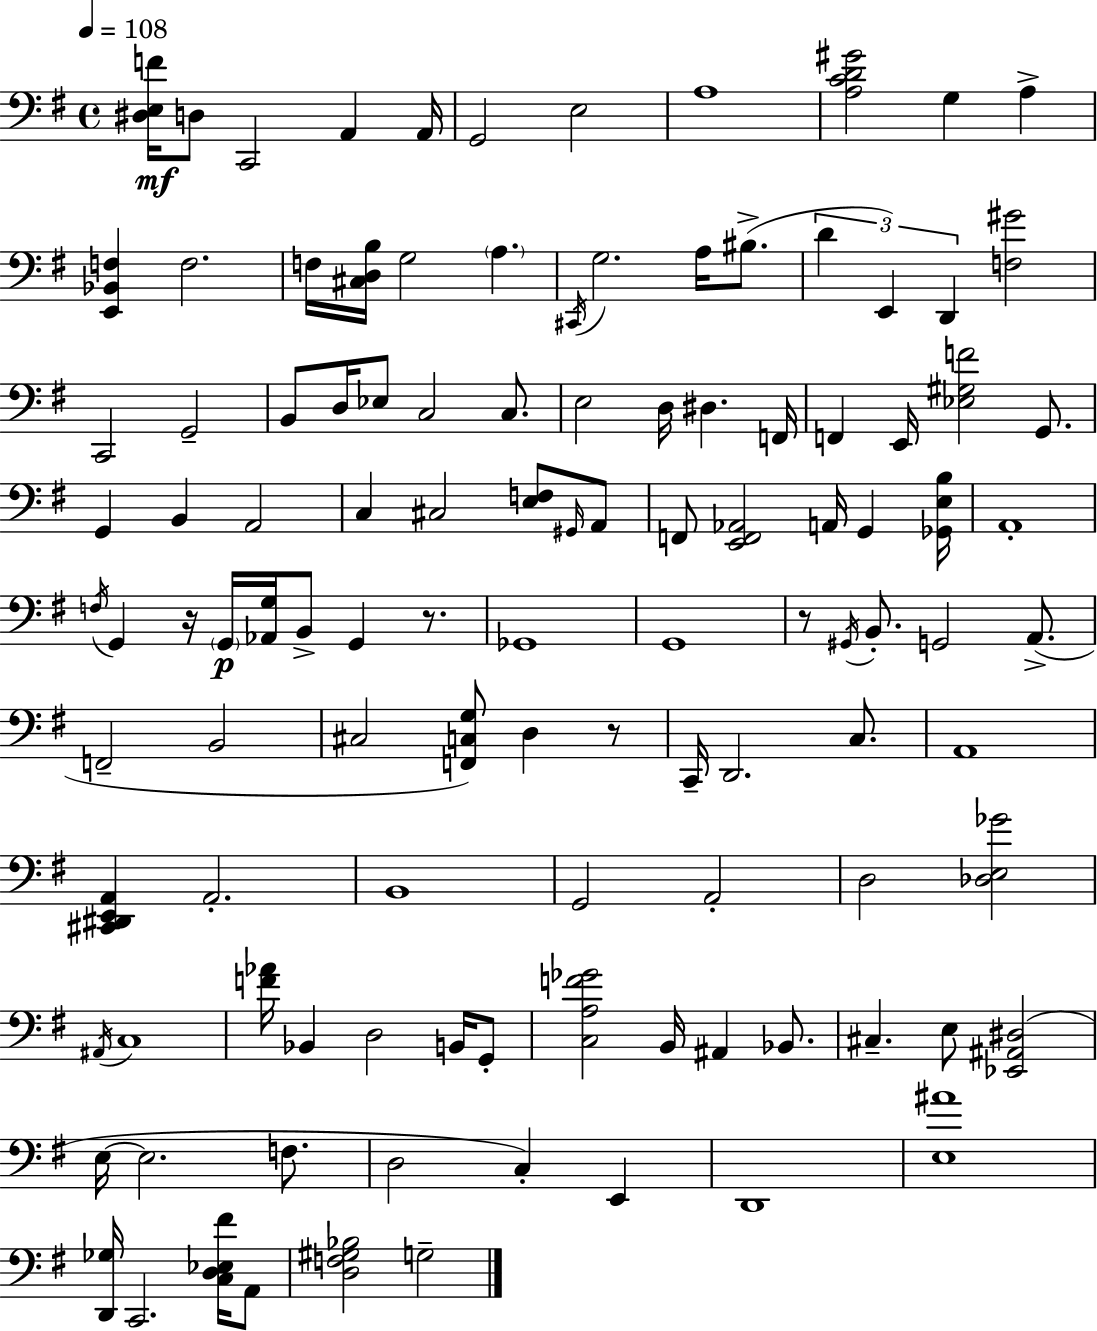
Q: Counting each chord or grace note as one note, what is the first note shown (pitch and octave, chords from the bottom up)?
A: [D#3,E3,F4]